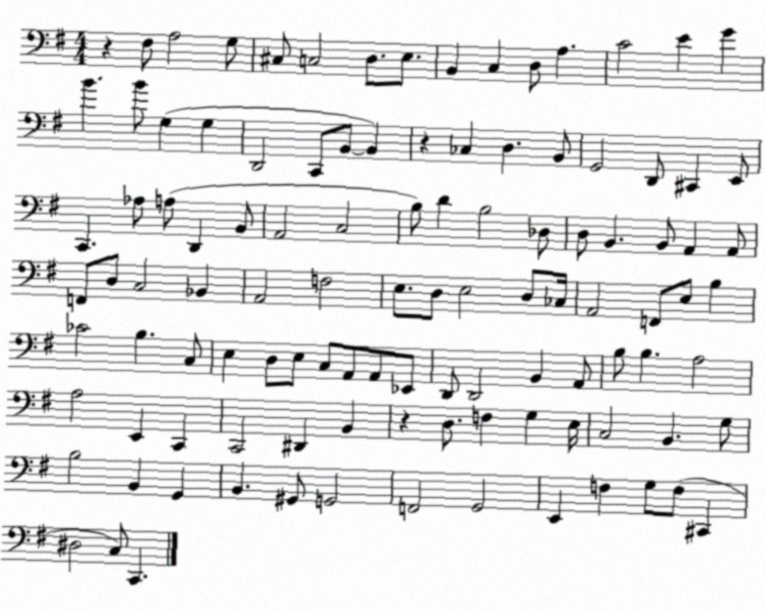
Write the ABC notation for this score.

X:1
T:
M:4/4
L:1/8
K:G clef=bass
z2 F, A,4 G, | ^C, =C,4 D,3/2 E,3/2 | B,,2 C,2 D, A,3 | C4 E2 G2 |
B3 B (G,2 G,2 | D,,4 C,, B,,- B,,2) | z2 _C,2 D,3 B,, | G,,4 D,, ^C,,2 E,, |
C,,3 _A, (=A, D,,2 B,, | A,,4 C,4 | B,) D2 B,4 _D, | D, B,,3 B,, A,,2 A,, |
=F,, D, C,4 _B,,2 | A,,4 =F,4 | E,3/2 D, E,4 D, _C,/2 | A,,4 =F,, E, B,2 |
_C4 B,3 =C, | E,2 D, E, C, A,, A,, _E,, | D,, D,,4 B,,2 A,, | B, B,3 A,4 |
A,4 E,,2 C,,2 | C,,4 ^D,,2 B,,2 | z2 D,3/2 =F,2 G,2 E,/2 | C,4 B,,3 G, |
B,4 B,,2 G,,2 | B,,3 ^G,, =G,,4 | =F,,4 G,,4 | E,,2 =F,2 G, (=F, ^C,,2 |
^D,4 C,) C,,3 |]